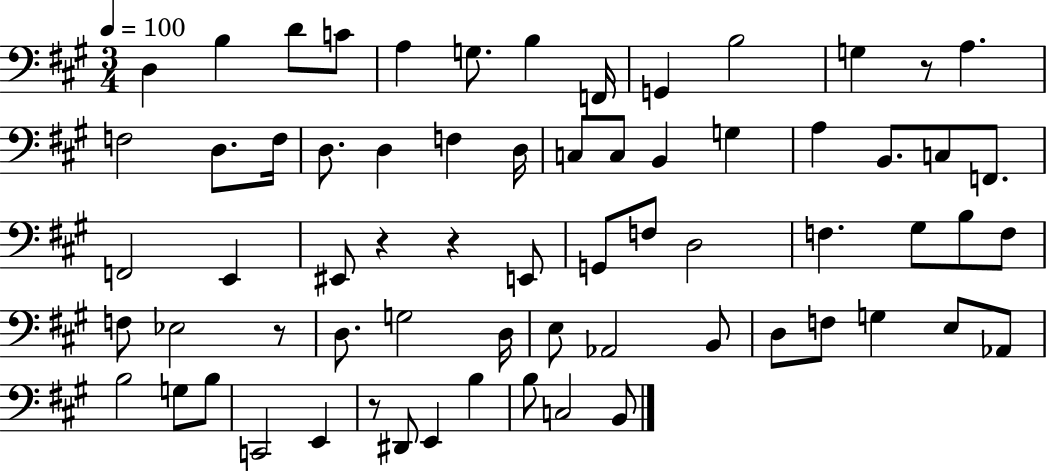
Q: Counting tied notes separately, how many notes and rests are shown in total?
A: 67